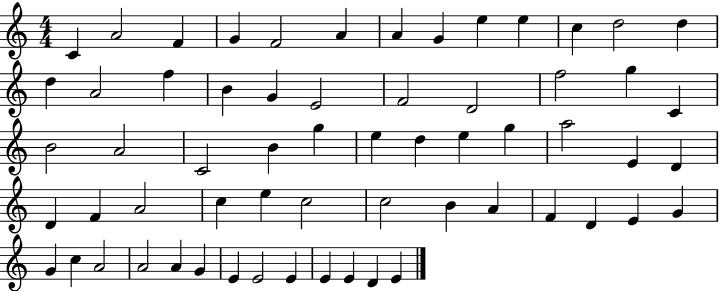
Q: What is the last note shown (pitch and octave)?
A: E4